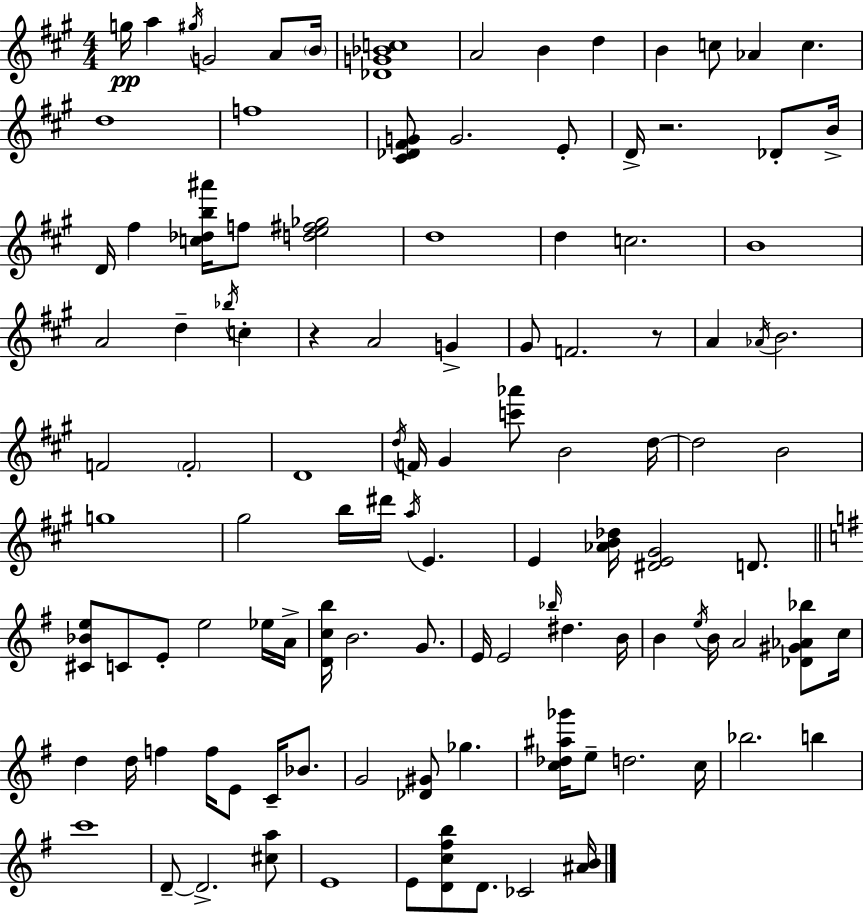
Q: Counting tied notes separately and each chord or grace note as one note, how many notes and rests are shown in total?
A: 112